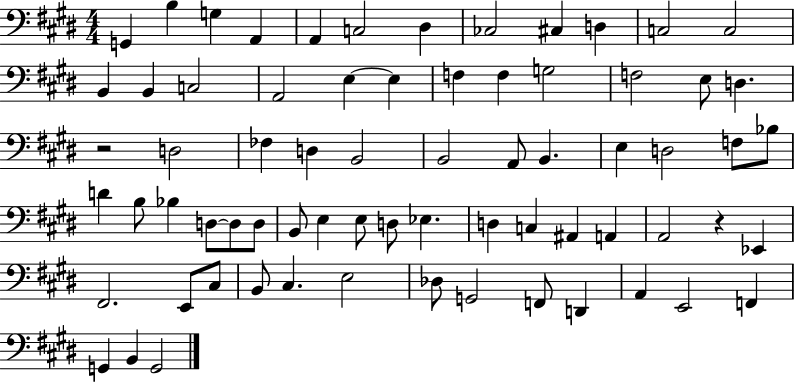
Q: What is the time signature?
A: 4/4